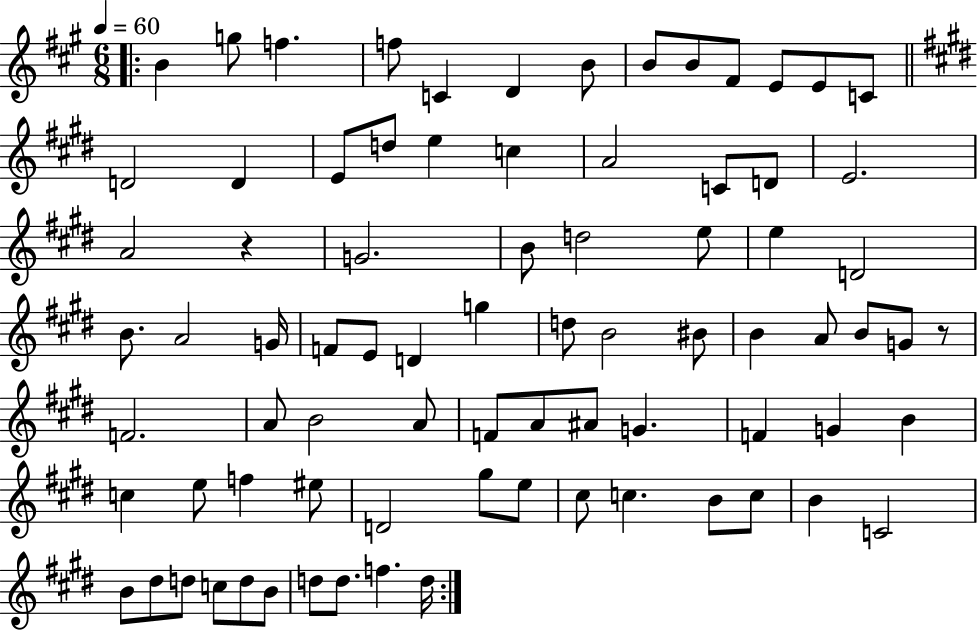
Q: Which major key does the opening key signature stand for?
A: A major